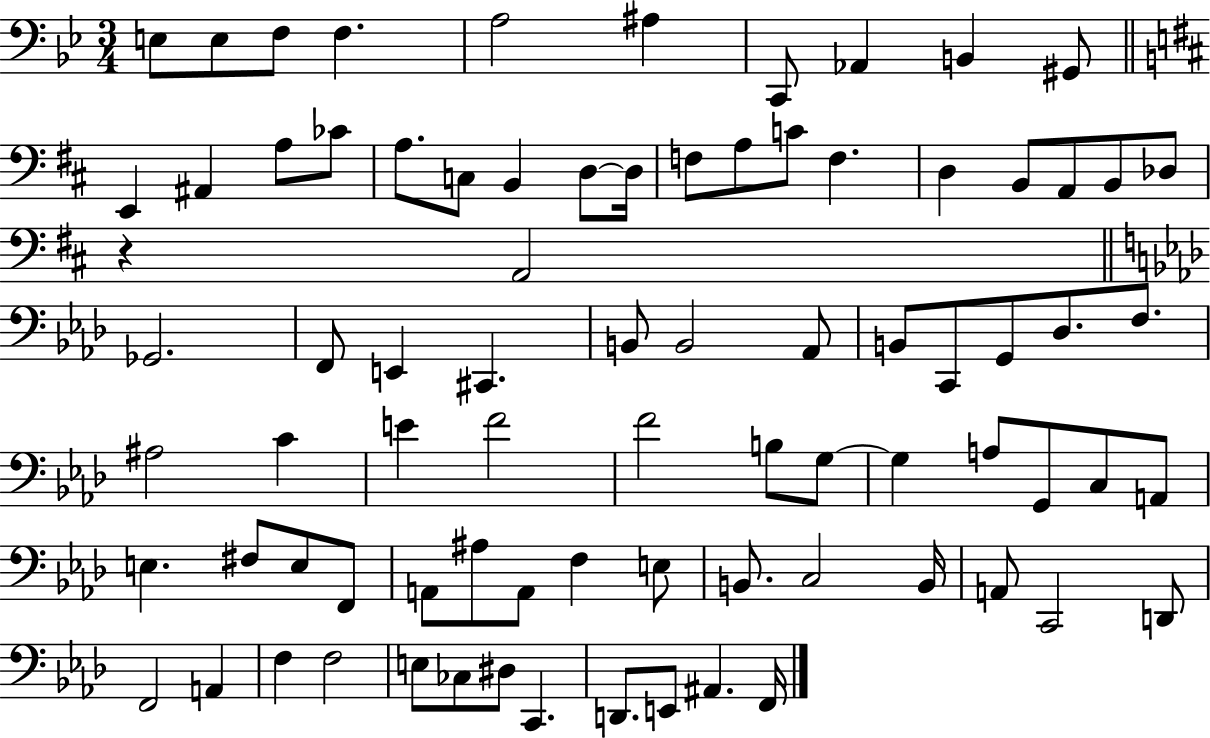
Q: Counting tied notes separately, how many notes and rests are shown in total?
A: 81